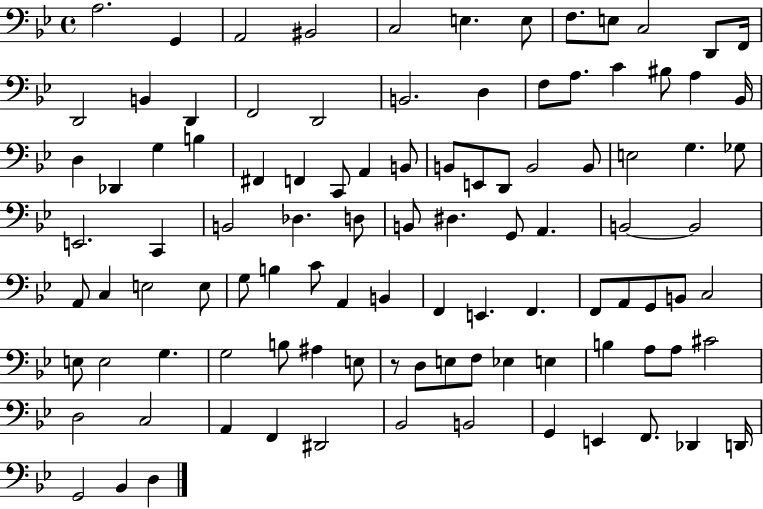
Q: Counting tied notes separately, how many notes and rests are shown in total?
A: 102